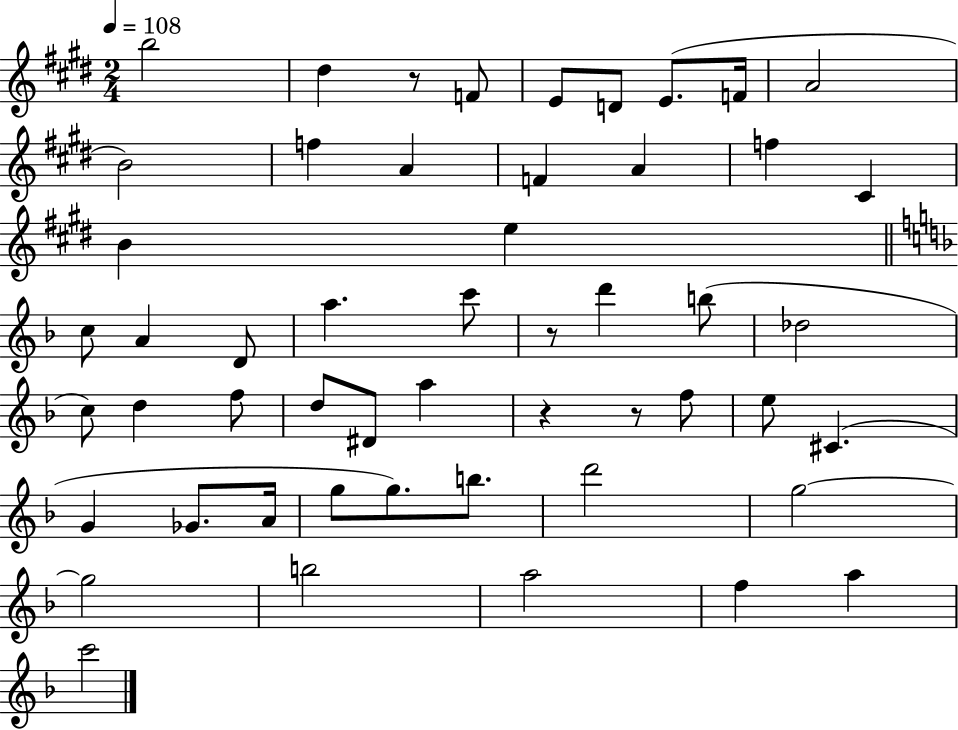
B5/h D#5/q R/e F4/e E4/e D4/e E4/e. F4/s A4/h B4/h F5/q A4/q F4/q A4/q F5/q C#4/q B4/q E5/q C5/e A4/q D4/e A5/q. C6/e R/e D6/q B5/e Db5/h C5/e D5/q F5/e D5/e D#4/e A5/q R/q R/e F5/e E5/e C#4/q. G4/q Gb4/e. A4/s G5/e G5/e. B5/e. D6/h G5/h G5/h B5/h A5/h F5/q A5/q C6/h